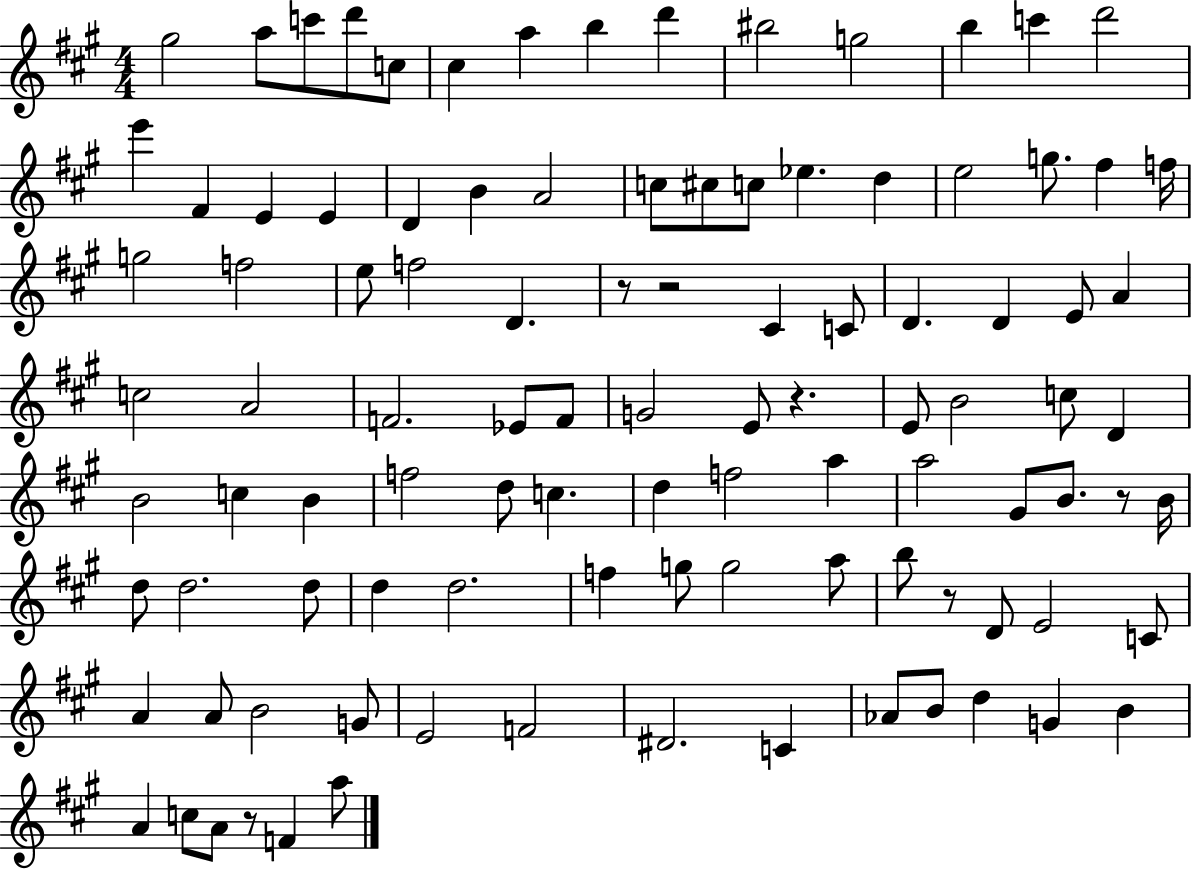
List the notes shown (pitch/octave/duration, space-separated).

G#5/h A5/e C6/e D6/e C5/e C#5/q A5/q B5/q D6/q B#5/h G5/h B5/q C6/q D6/h E6/q F#4/q E4/q E4/q D4/q B4/q A4/h C5/e C#5/e C5/e Eb5/q. D5/q E5/h G5/e. F#5/q F5/s G5/h F5/h E5/e F5/h D4/q. R/e R/h C#4/q C4/e D4/q. D4/q E4/e A4/q C5/h A4/h F4/h. Eb4/e F4/e G4/h E4/e R/q. E4/e B4/h C5/e D4/q B4/h C5/q B4/q F5/h D5/e C5/q. D5/q F5/h A5/q A5/h G#4/e B4/e. R/e B4/s D5/e D5/h. D5/e D5/q D5/h. F5/q G5/e G5/h A5/e B5/e R/e D4/e E4/h C4/e A4/q A4/e B4/h G4/e E4/h F4/h D#4/h. C4/q Ab4/e B4/e D5/q G4/q B4/q A4/q C5/e A4/e R/e F4/q A5/e